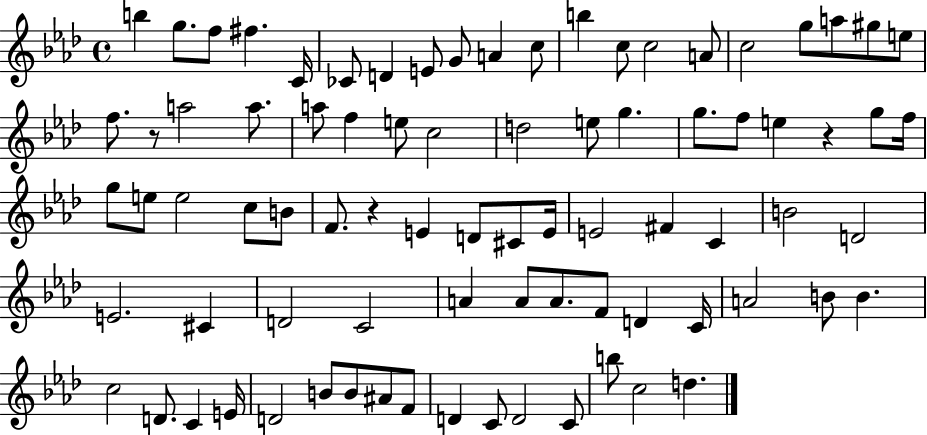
B5/q G5/e. F5/e F#5/q. C4/s Cb4/e D4/q E4/e G4/e A4/q C5/e B5/q C5/e C5/h A4/e C5/h G5/e A5/e G#5/e E5/e F5/e. R/e A5/h A5/e. A5/e F5/q E5/e C5/h D5/h E5/e G5/q. G5/e. F5/e E5/q R/q G5/e F5/s G5/e E5/e E5/h C5/e B4/e F4/e. R/q E4/q D4/e C#4/e E4/s E4/h F#4/q C4/q B4/h D4/h E4/h. C#4/q D4/h C4/h A4/q A4/e A4/e. F4/e D4/q C4/s A4/h B4/e B4/q. C5/h D4/e. C4/q E4/s D4/h B4/e B4/e A#4/e F4/e D4/q C4/e D4/h C4/e B5/e C5/h D5/q.